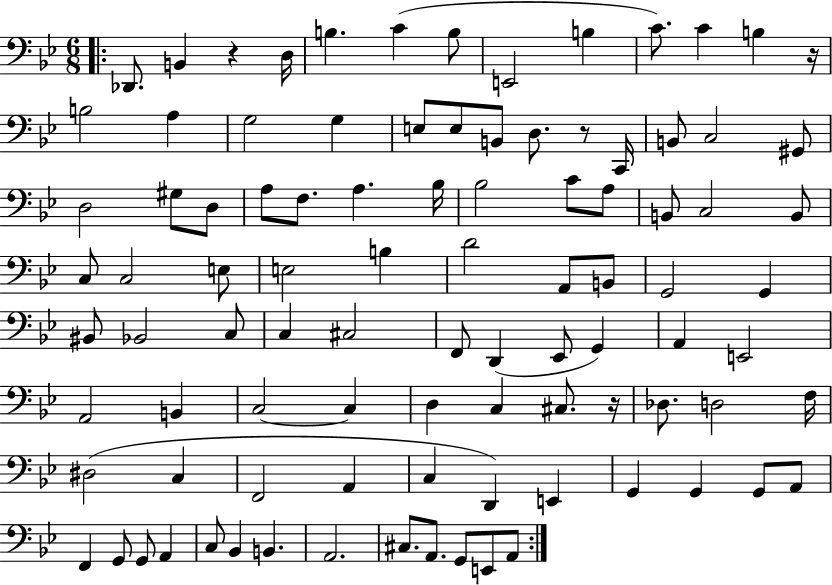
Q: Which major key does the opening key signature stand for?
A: Bb major